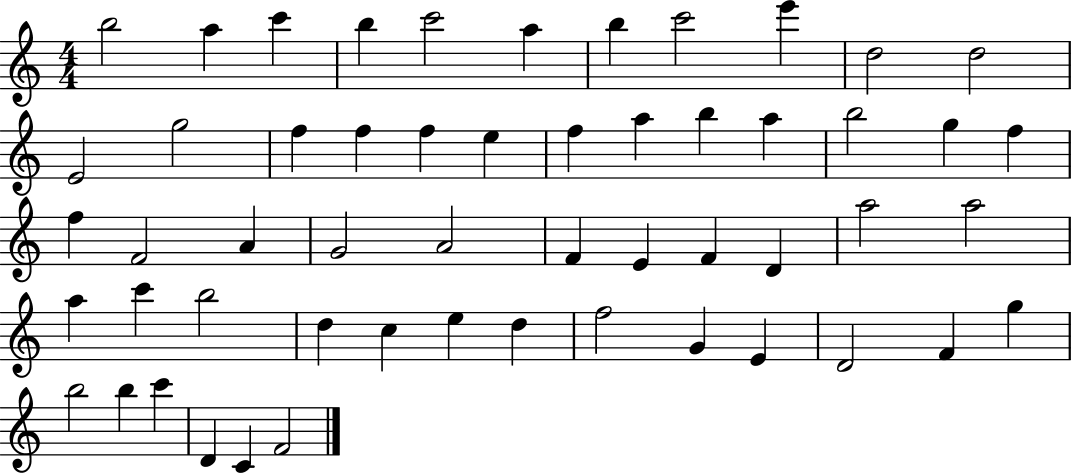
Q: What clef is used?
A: treble